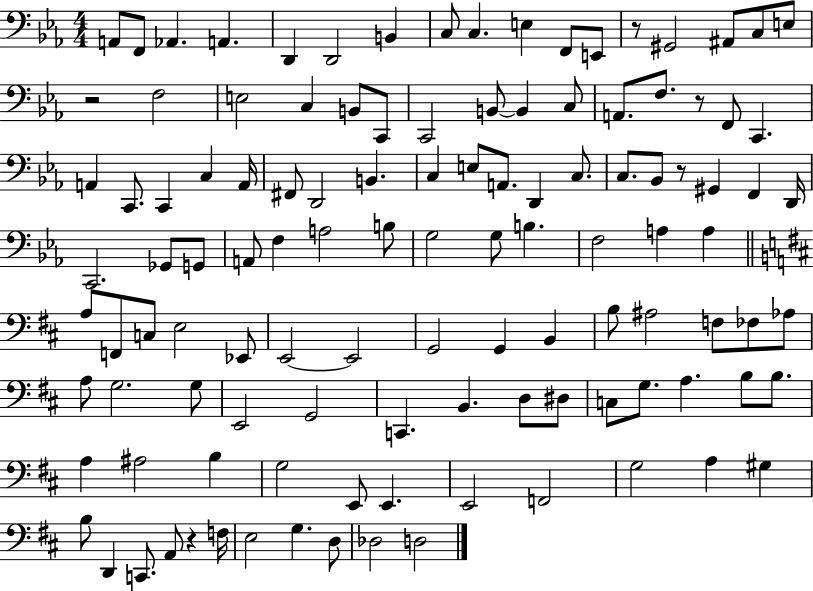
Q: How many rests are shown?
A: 5